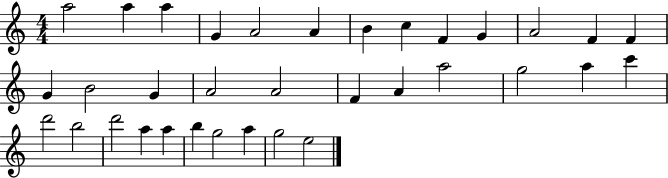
{
  \clef treble
  \numericTimeSignature
  \time 4/4
  \key c \major
  a''2 a''4 a''4 | g'4 a'2 a'4 | b'4 c''4 f'4 g'4 | a'2 f'4 f'4 | \break g'4 b'2 g'4 | a'2 a'2 | f'4 a'4 a''2 | g''2 a''4 c'''4 | \break d'''2 b''2 | d'''2 a''4 a''4 | b''4 g''2 a''4 | g''2 e''2 | \break \bar "|."
}